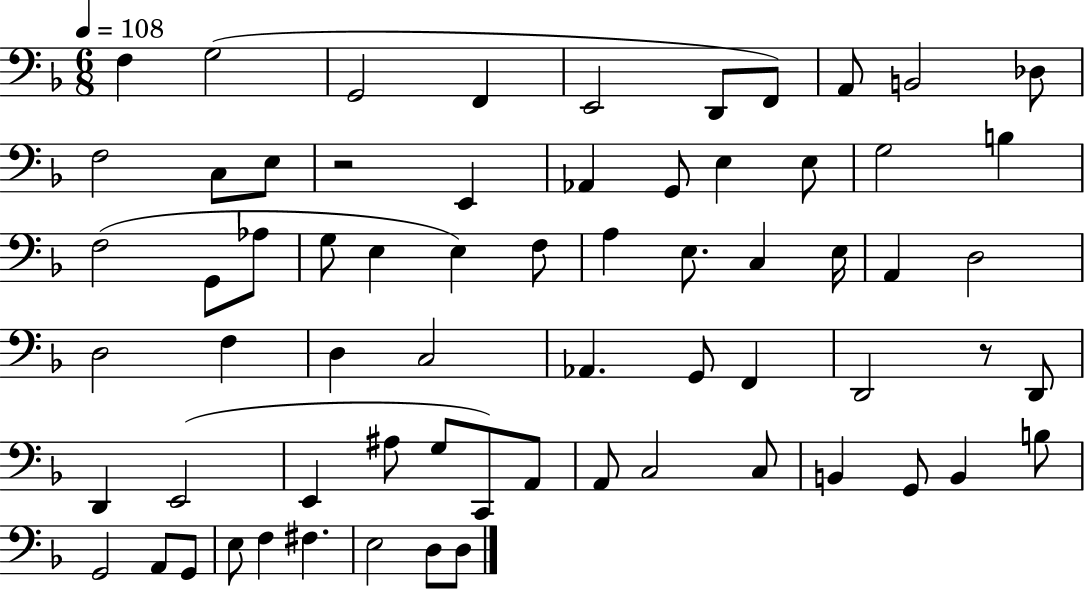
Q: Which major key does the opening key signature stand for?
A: F major